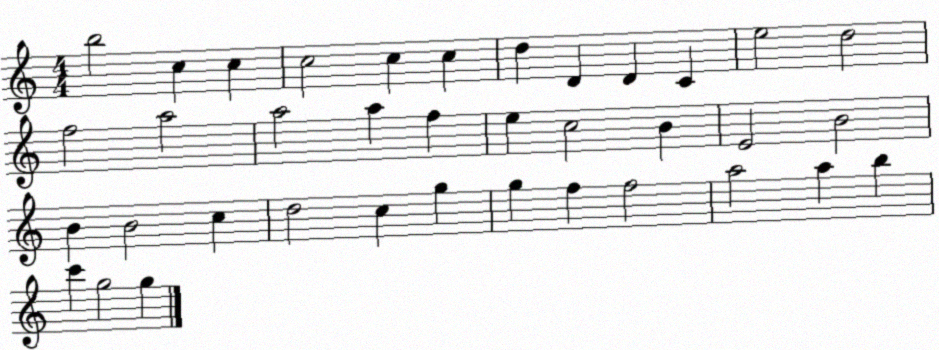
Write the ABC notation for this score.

X:1
T:
M:4/4
L:1/8
K:C
b4 c2 c2 | c4 c2 c2 | d2 D2 D2 C2 | e4 d4 |
f4 a4 | a4 a2 f2 | e2 c4 B2 | E4 B4 |
B2 B4 c2 | d4 c2 g2 | g2 f2 f4 | a4 a2 b2 |
c'2 g4 g2 |]